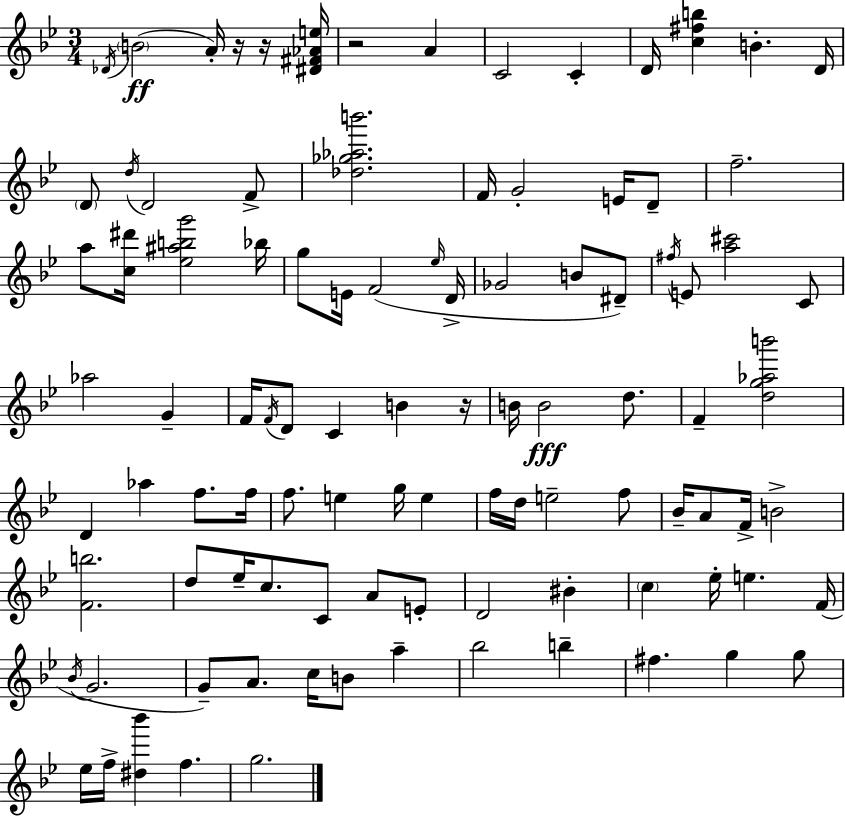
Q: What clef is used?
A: treble